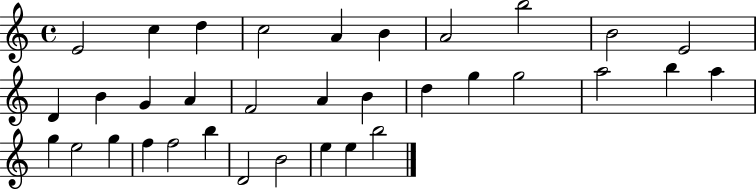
E4/h C5/q D5/q C5/h A4/q B4/q A4/h B5/h B4/h E4/h D4/q B4/q G4/q A4/q F4/h A4/q B4/q D5/q G5/q G5/h A5/h B5/q A5/q G5/q E5/h G5/q F5/q F5/h B5/q D4/h B4/h E5/q E5/q B5/h